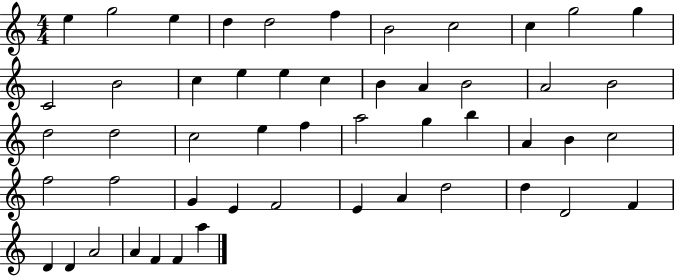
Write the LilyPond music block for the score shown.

{
  \clef treble
  \numericTimeSignature
  \time 4/4
  \key c \major
  e''4 g''2 e''4 | d''4 d''2 f''4 | b'2 c''2 | c''4 g''2 g''4 | \break c'2 b'2 | c''4 e''4 e''4 c''4 | b'4 a'4 b'2 | a'2 b'2 | \break d''2 d''2 | c''2 e''4 f''4 | a''2 g''4 b''4 | a'4 b'4 c''2 | \break f''2 f''2 | g'4 e'4 f'2 | e'4 a'4 d''2 | d''4 d'2 f'4 | \break d'4 d'4 a'2 | a'4 f'4 f'4 a''4 | \bar "|."
}